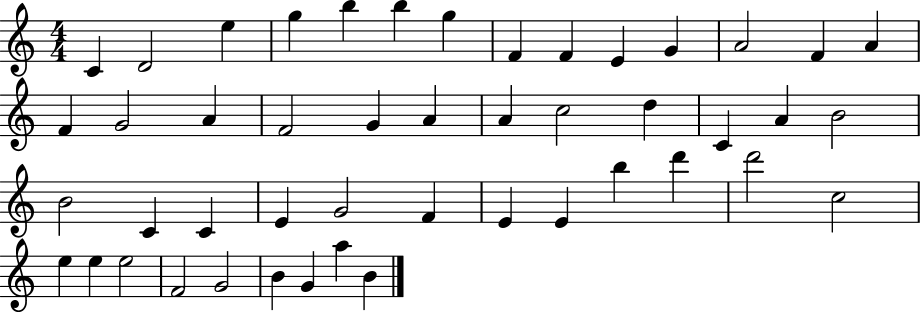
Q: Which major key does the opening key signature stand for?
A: C major